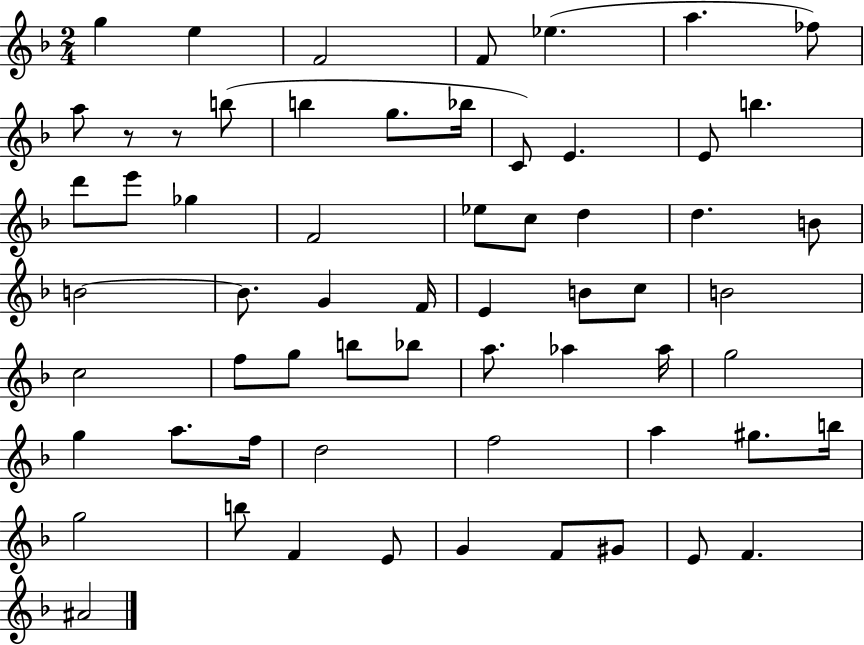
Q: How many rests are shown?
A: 2